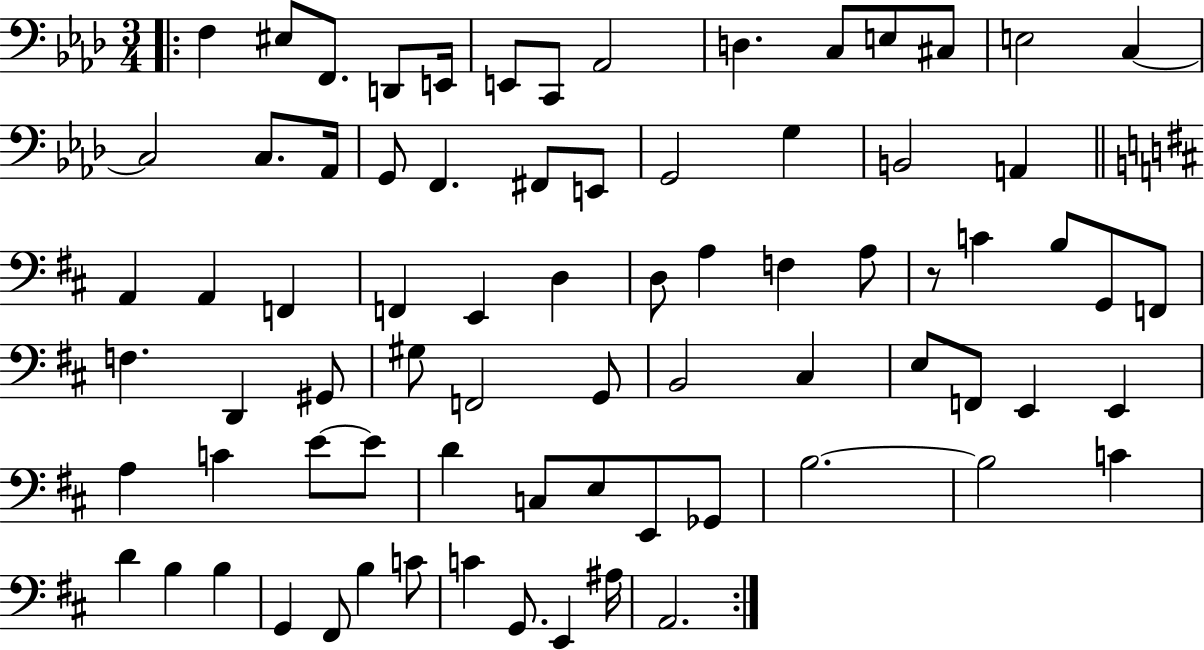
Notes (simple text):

F3/q E#3/e F2/e. D2/e E2/s E2/e C2/e Ab2/h D3/q. C3/e E3/e C#3/e E3/h C3/q C3/h C3/e. Ab2/s G2/e F2/q. F#2/e E2/e G2/h G3/q B2/h A2/q A2/q A2/q F2/q F2/q E2/q D3/q D3/e A3/q F3/q A3/e R/e C4/q B3/e G2/e F2/e F3/q. D2/q G#2/e G#3/e F2/h G2/e B2/h C#3/q E3/e F2/e E2/q E2/q A3/q C4/q E4/e E4/e D4/q C3/e E3/e E2/e Gb2/e B3/h. B3/h C4/q D4/q B3/q B3/q G2/q F#2/e B3/q C4/e C4/q G2/e. E2/q A#3/s A2/h.